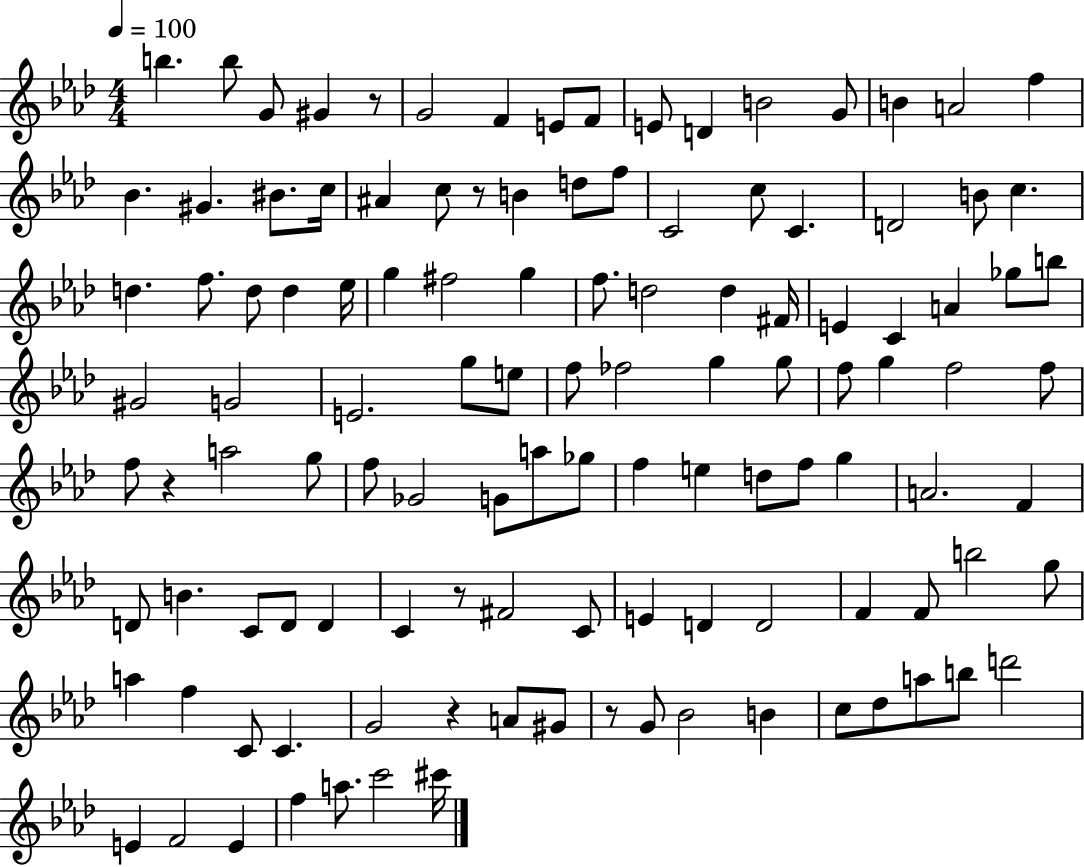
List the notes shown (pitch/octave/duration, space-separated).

B5/q. B5/e G4/e G#4/q R/e G4/h F4/q E4/e F4/e E4/e D4/q B4/h G4/e B4/q A4/h F5/q Bb4/q. G#4/q. B#4/e. C5/s A#4/q C5/e R/e B4/q D5/e F5/e C4/h C5/e C4/q. D4/h B4/e C5/q. D5/q. F5/e. D5/e D5/q Eb5/s G5/q F#5/h G5/q F5/e. D5/h D5/q F#4/s E4/q C4/q A4/q Gb5/e B5/e G#4/h G4/h E4/h. G5/e E5/e F5/e Fb5/h G5/q G5/e F5/e G5/q F5/h F5/e F5/e R/q A5/h G5/e F5/e Gb4/h G4/e A5/e Gb5/e F5/q E5/q D5/e F5/e G5/q A4/h. F4/q D4/e B4/q. C4/e D4/e D4/q C4/q R/e F#4/h C4/e E4/q D4/q D4/h F4/q F4/e B5/h G5/e A5/q F5/q C4/e C4/q. G4/h R/q A4/e G#4/e R/e G4/e Bb4/h B4/q C5/e Db5/e A5/e B5/e D6/h E4/q F4/h E4/q F5/q A5/e. C6/h C#6/s